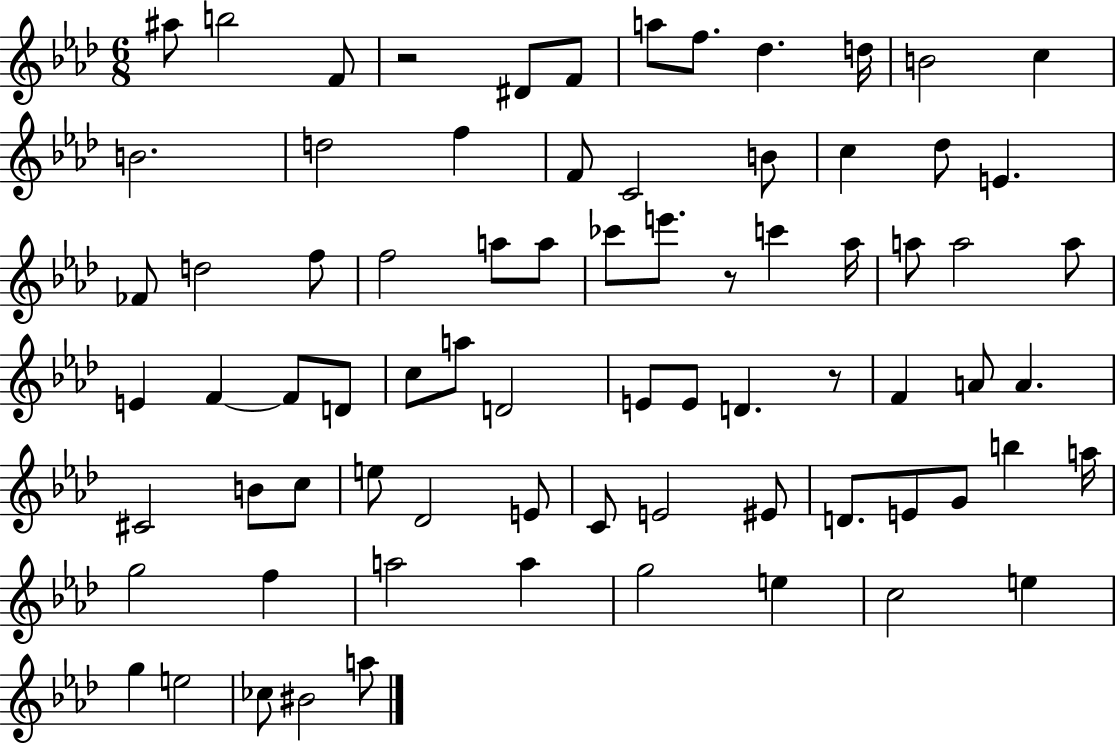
A#5/e B5/h F4/e R/h D#4/e F4/e A5/e F5/e. Db5/q. D5/s B4/h C5/q B4/h. D5/h F5/q F4/e C4/h B4/e C5/q Db5/e E4/q. Fb4/e D5/h F5/e F5/h A5/e A5/e Cb6/e E6/e. R/e C6/q Ab5/s A5/e A5/h A5/e E4/q F4/q F4/e D4/e C5/e A5/e D4/h E4/e E4/e D4/q. R/e F4/q A4/e A4/q. C#4/h B4/e C5/e E5/e Db4/h E4/e C4/e E4/h E#4/e D4/e. E4/e G4/e B5/q A5/s G5/h F5/q A5/h A5/q G5/h E5/q C5/h E5/q G5/q E5/h Cb5/e B#4/h A5/e